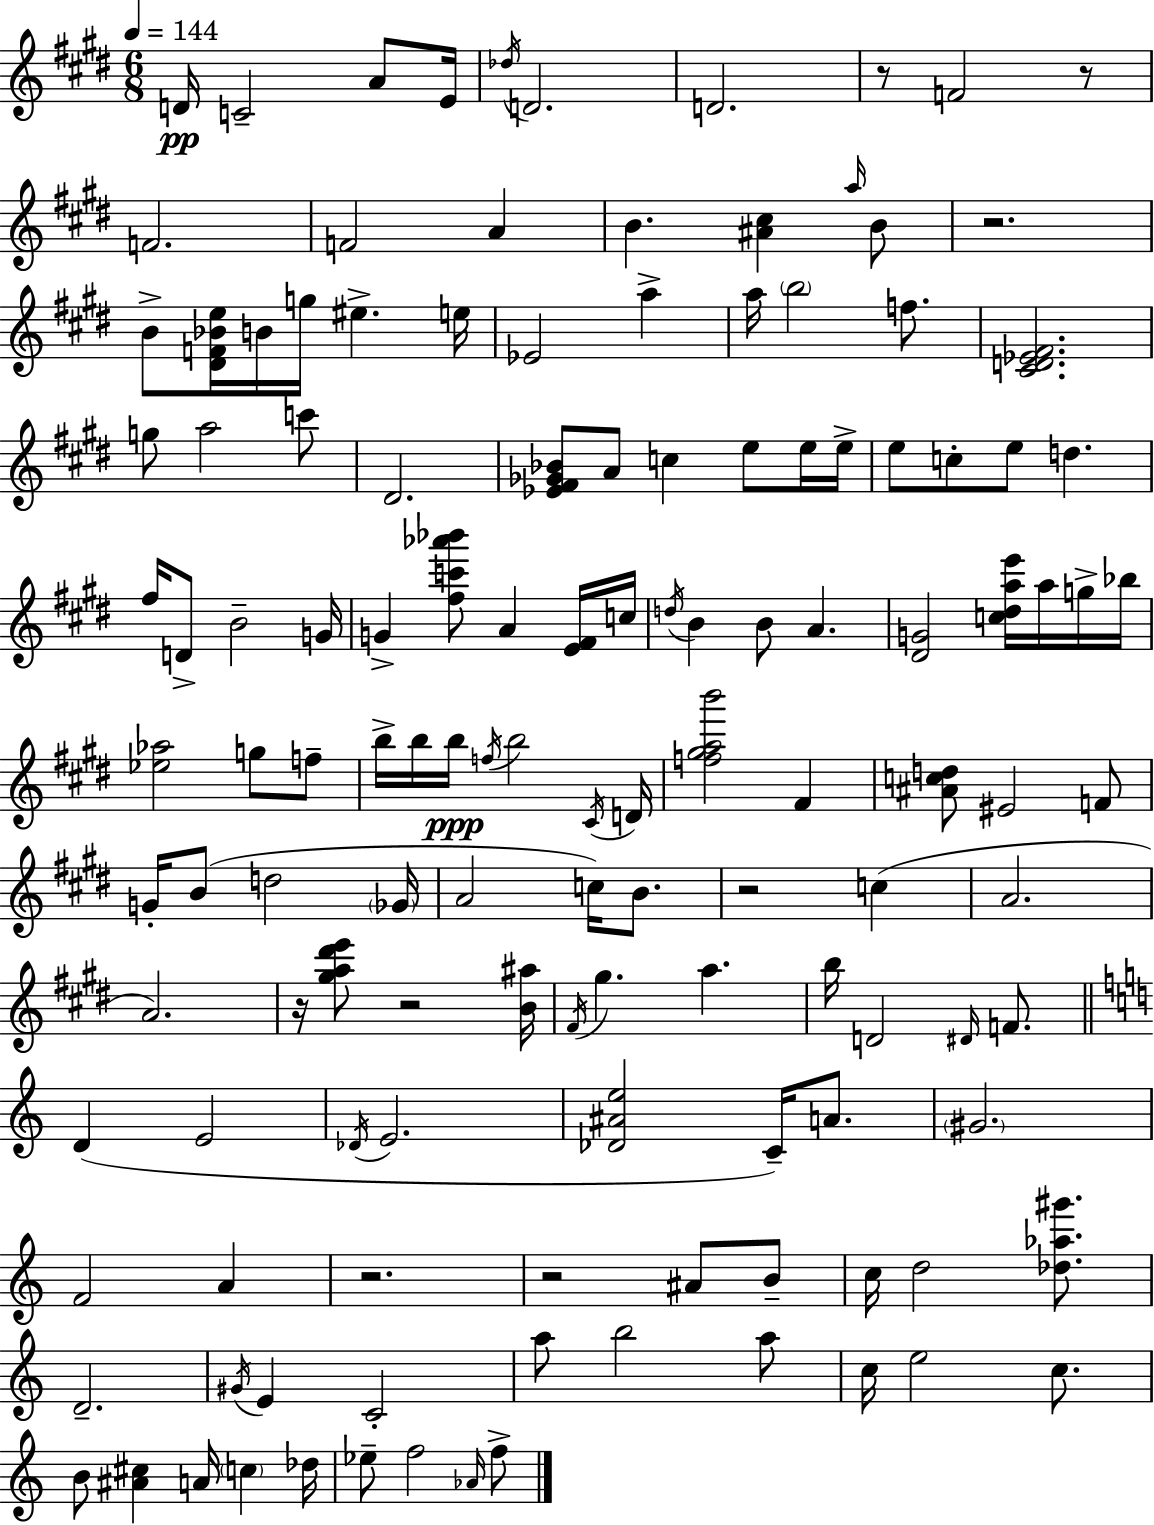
D4/s C4/h A4/e E4/s {Db5/s} D4/h. D4/h. R/e F4/h R/e F4/h. F4/h A4/q B4/q. [A#4,C#5]/q {A5/s} B4/e R/h. B4/e [D#4,F4,Bb4,E5]/s B4/s G5/s E#5/q. E5/s Eb4/h A5/q A5/s B5/h F5/e. [C#4,D4,Eb4,F#4]/h. G5/e A5/h C6/e D#4/h. [Eb4,F#4,Gb4,Bb4]/e A4/e C5/q E5/e E5/s E5/s E5/e C5/e E5/e D5/q. F#5/s D4/e B4/h G4/s G4/q [F#5,C6,Ab6,Bb6]/e A4/q [E4,F#4]/s C5/s {D5/s} B4/q B4/e A4/q. [D#4,G4]/h [C5,D#5,A5,E6]/s A5/s G5/s Bb5/s [Eb5,Ab5]/h G5/e F5/e B5/s B5/s B5/s {F5/s} B5/h {C#4/s} D4/s [F5,G#5,A5,B6]/h F#4/q [A#4,C5,D5]/e E#4/h F4/e G4/s B4/e D5/h Gb4/s A4/h C5/s B4/e. R/h C5/q A4/h. A4/h. R/s [G#5,A5,D#6,E6]/e R/h [B4,A#5]/s {F#4/s} G#5/q. A5/q. B5/s D4/h {D#4/s} F4/e. D4/q E4/h {Db4/s} E4/h. [Db4,A#4,E5]/h C4/s A4/e. G#4/h. F4/h A4/q R/h. R/h A#4/e B4/e C5/s D5/h [Db5,Ab5,G#6]/e. D4/h. {G#4/s} E4/q C4/h A5/e B5/h A5/e C5/s E5/h C5/e. B4/e [A#4,C#5]/q A4/s C5/q Db5/s Eb5/e F5/h {Ab4/s} F5/e